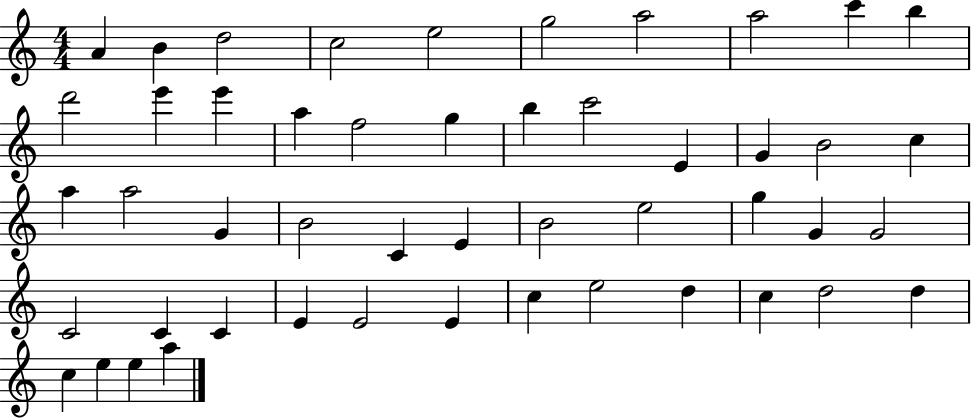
X:1
T:
M:4/4
L:1/8
K:C
A2 B2 d4 | c4 e4 | g4 a4 | a4 c'2 b2 |
d'4 e'2 e'2 | a2 f4 g2 | b2 c'4 E2 | G2 B4 c2 |
a2 a4 G2 | B4 C2 E2 | B4 e4 | g2 G2 G4 |
C4 C2 C2 | E2 E4 E2 | c2 e4 d2 | c2 d4 d2 |
c2 e2 e2 a2 |]